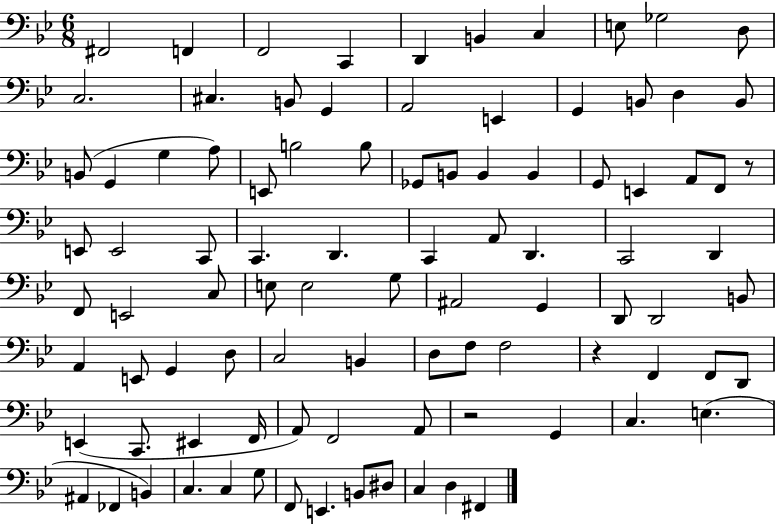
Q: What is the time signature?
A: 6/8